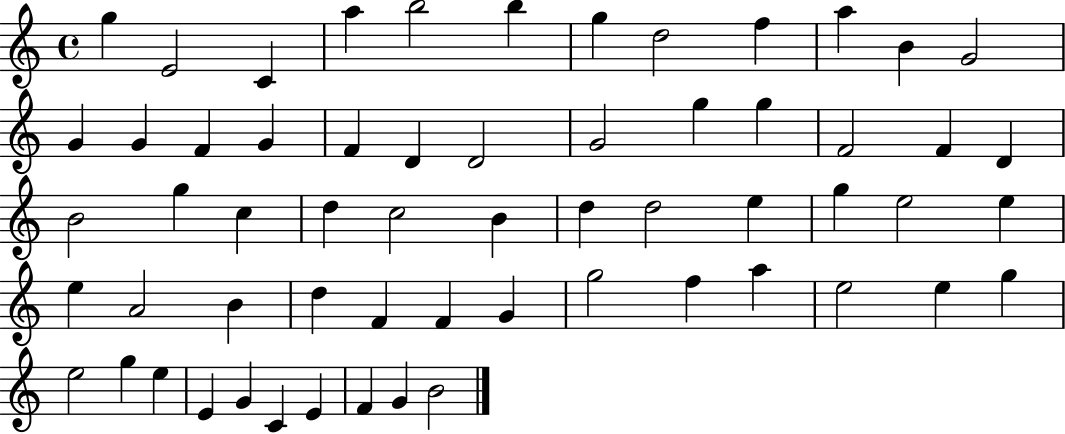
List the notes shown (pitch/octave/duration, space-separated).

G5/q E4/h C4/q A5/q B5/h B5/q G5/q D5/h F5/q A5/q B4/q G4/h G4/q G4/q F4/q G4/q F4/q D4/q D4/h G4/h G5/q G5/q F4/h F4/q D4/q B4/h G5/q C5/q D5/q C5/h B4/q D5/q D5/h E5/q G5/q E5/h E5/q E5/q A4/h B4/q D5/q F4/q F4/q G4/q G5/h F5/q A5/q E5/h E5/q G5/q E5/h G5/q E5/q E4/q G4/q C4/q E4/q F4/q G4/q B4/h